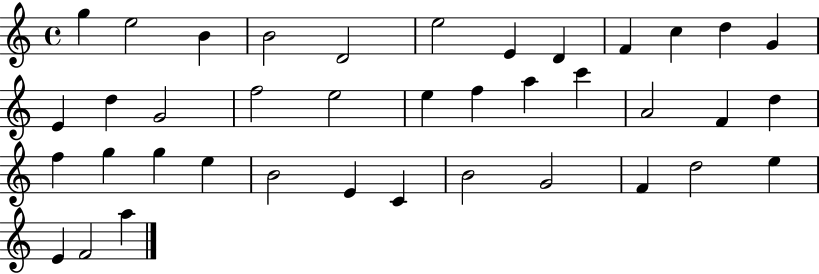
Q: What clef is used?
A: treble